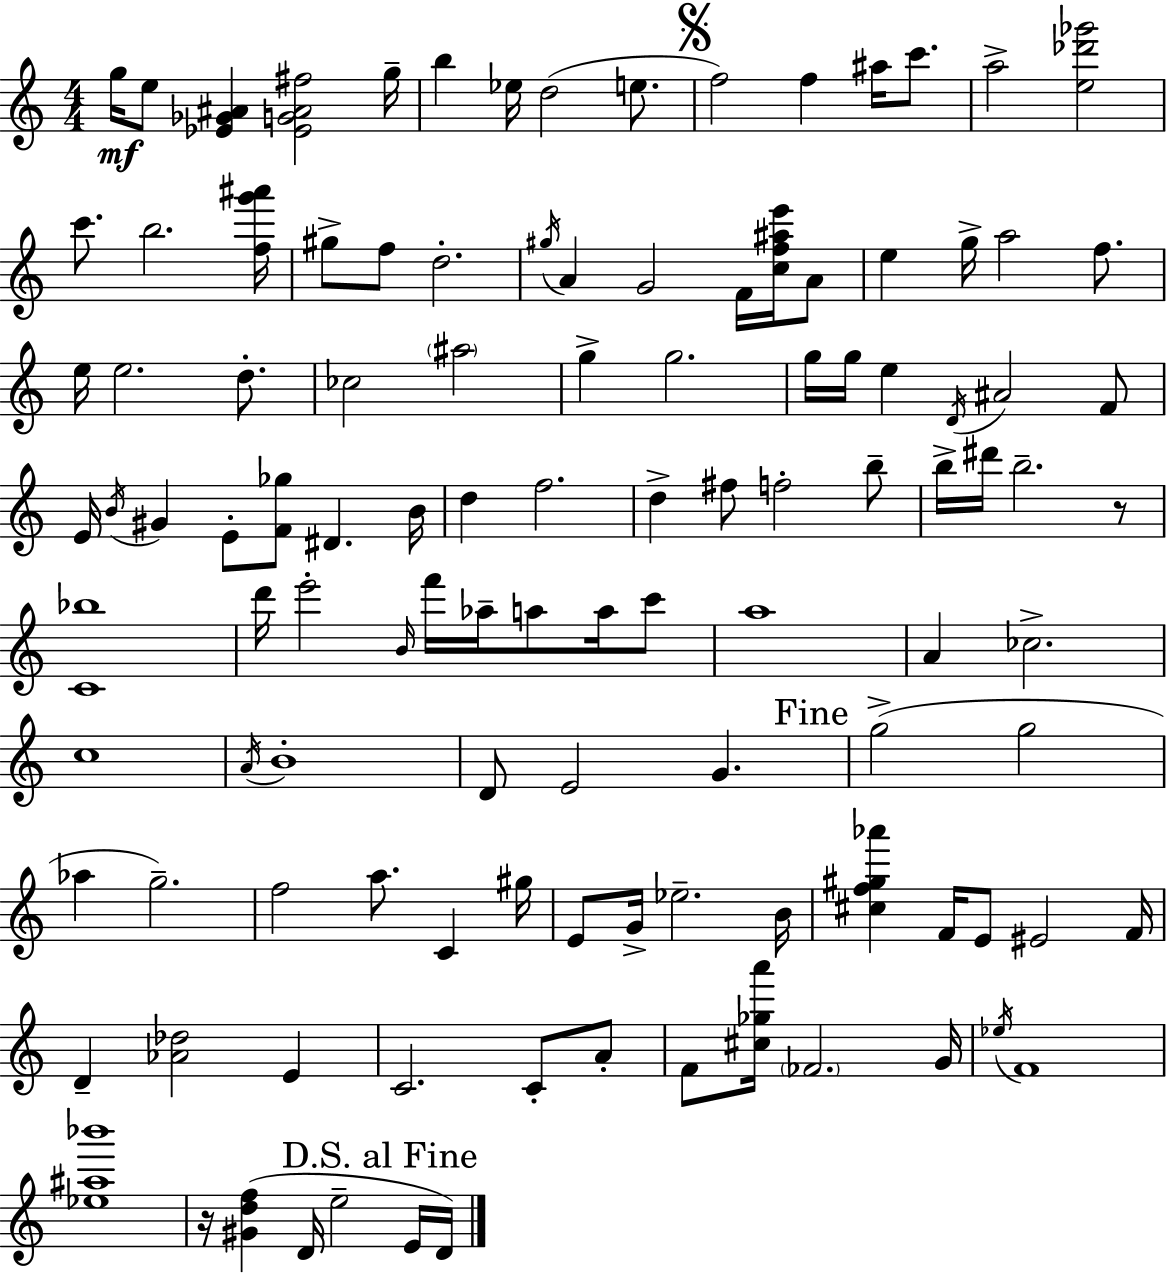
G5/s E5/e [Eb4,Gb4,A#4]/q [Eb4,G4,A#4,F#5]/h G5/s B5/q Eb5/s D5/h E5/e. F5/h F5/q A#5/s C6/e. A5/h [E5,Db6,Gb6]/h C6/e. B5/h. [F5,G6,A#6]/s G#5/e F5/e D5/h. {G#5/s} A4/q G4/h F4/s [C5,F5,A#5,E6]/s A4/e E5/q G5/s A5/h F5/e. E5/s E5/h. D5/e. Cb5/h A#5/h G5/q G5/h. G5/s G5/s E5/q {D4/s} A#4/h F4/e E4/s {B4/s} G#4/q E4/e [F4,Gb5]/e D#4/q. B4/s D5/q F5/h. D5/q F#5/e F5/h B5/e B5/s D#6/s B5/h. R/e [C4,Bb5]/w D6/s E6/h {B4/s} F6/s Ab5/s A5/e A5/s C6/e A5/w A4/q Cb5/h. C5/w {A4/s} B4/w D4/e E4/h G4/q. G5/h G5/h Ab5/q G5/h. F5/h A5/e. C4/q G#5/s E4/e G4/s Eb5/h. B4/s [C#5,F5,G#5,Ab6]/q F4/s E4/e E#4/h F4/s D4/q [Ab4,Db5]/h E4/q C4/h. C4/e A4/e F4/e [C#5,Gb5,A6]/s Fb4/h. G4/s {Eb5/s} F4/w [Eb5,A#5,Bb6]/w R/s [G#4,D5,F5]/q D4/s E5/h E4/s D4/s